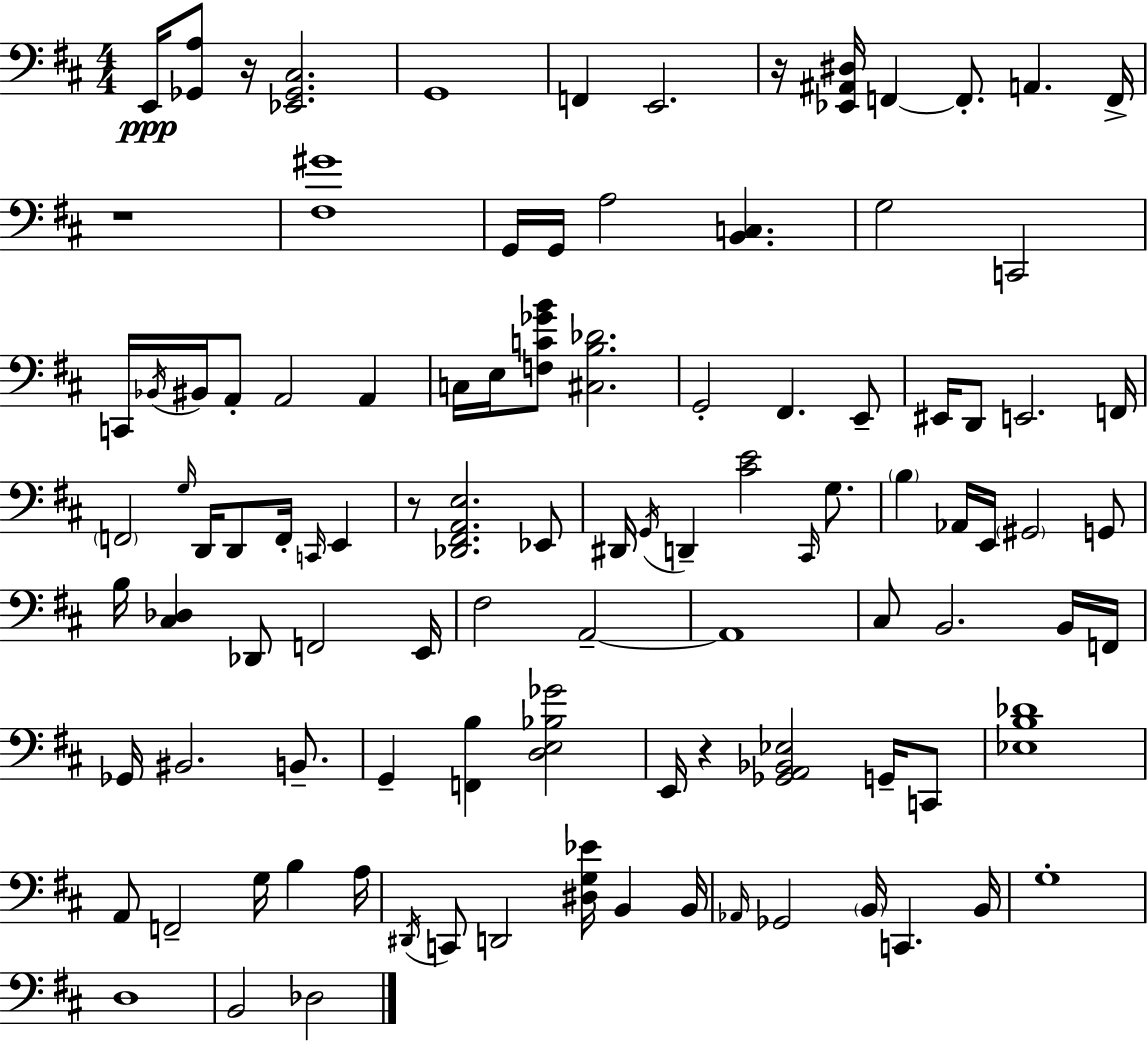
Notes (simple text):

E2/s [Gb2,A3]/e R/s [Eb2,Gb2,C#3]/h. G2/w F2/q E2/h. R/s [Eb2,A#2,D#3]/s F2/q F2/e. A2/q. F2/s R/w [F#3,G#4]/w G2/s G2/s A3/h [B2,C3]/q. G3/h C2/h C2/s {Bb2/s} B#2/s A2/e A2/h A2/q C3/s E3/s [F3,C4,Gb4,B4]/e [C#3,B3,Db4]/h. G2/h F#2/q. E2/e E#2/s D2/e E2/h. F2/s F2/h {G3/s} D2/s D2/e F2/s {C2/s} E2/q R/e [Db2,F#2,A2,E3]/h. Eb2/e D#2/s {G2/s} D2/q [C#4,E4]/h {C#2/s} G3/e. B3/q Ab2/s E2/s G#2/h G2/e B3/s [C#3,Db3]/q Db2/e F2/h E2/s F#3/h A2/h A2/w C#3/e B2/h. B2/s F2/s Gb2/s B#2/h. B2/e. G2/q [F2,B3]/q [D3,E3,Bb3,Gb4]/h E2/s R/q [Gb2,A2,Bb2,Eb3]/h G2/s C2/e [Eb3,B3,Db4]/w A2/e F2/h G3/s B3/q A3/s {D#2/s} C2/e D2/h [D#3,G3,Eb4]/s B2/q B2/s {Ab2/s} Gb2/h B2/s C2/q. B2/s G3/w D3/w B2/h Db3/h